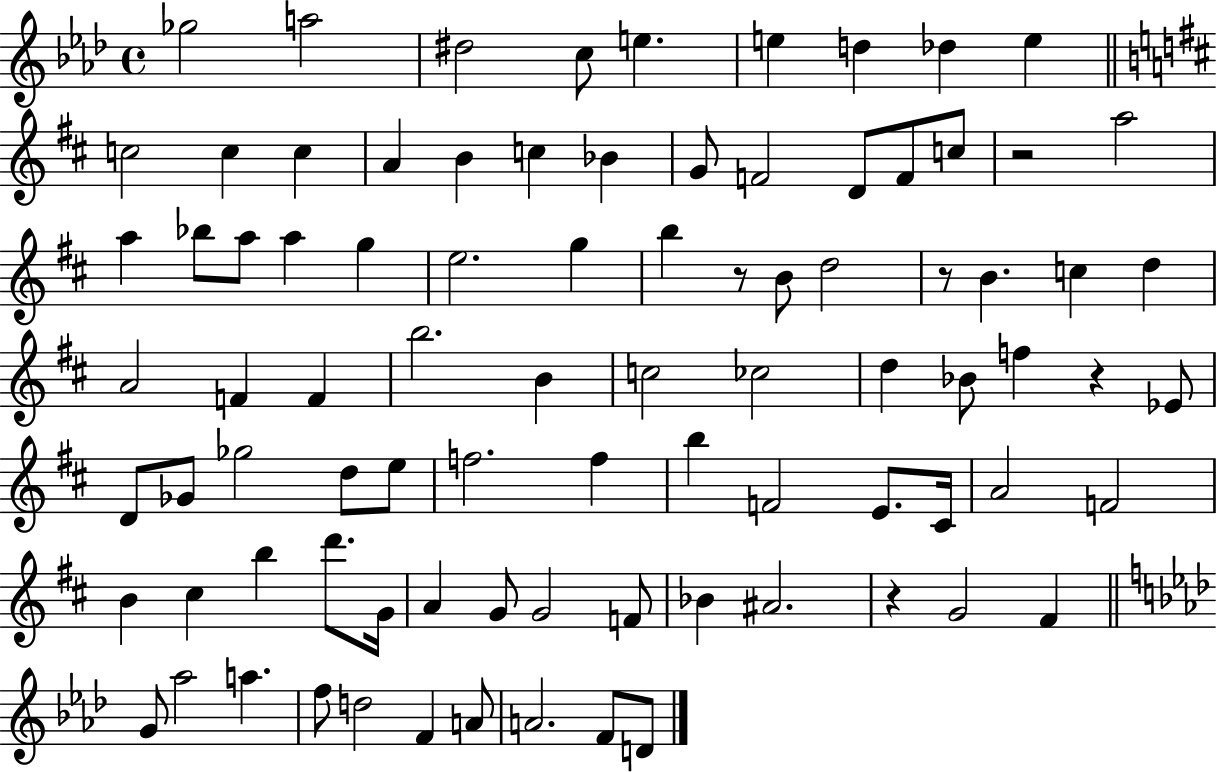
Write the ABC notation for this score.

X:1
T:
M:C
L:1/8
K:Ab
_g4 =a4 | ^d4 c =e3 | =e2 =d2 _d2 =e2 ||
K:D
=c4 =c2 =c2 | A2 B2 =c2 _B2 | G =F4 D =F =c | z4 a4 |
a2 _b a a2 g2 | e6 g2 | b2 z B d4 | z B3 =c2 d2 |
A4 =F2 =F2 | b6 B2 | =c4 _c4 | d2 _B =f2 z2 _E |
D _G _g4 d e | =f6 =f2 | b2 =F4 E3/2 C/2 | A4 =F4 |
B2 c2 b2 d'3/2 G/2 | A2 G G4 =F | _B2 ^A6 | z2 G4 F2 ||
K:Fm
G a4 =a3 | f =d4 F2 =A | =A6 F =D |]